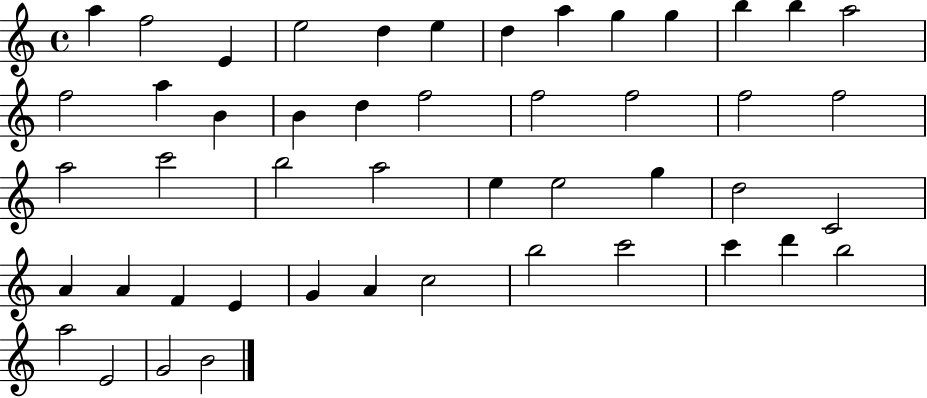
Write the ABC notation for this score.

X:1
T:
M:C
L:1/8
K:C
a2 f4 E2 | e4 d2 e2 | d2 a2 g2 g2 | b2 b2 a4 |
f4 a2 B2 | B2 d2 f4 | f4 f4 | f4 f4 |
a4 c'4 | b4 a4 | e2 e4 g2 | d4 C4 |
A2 A2 F2 E2 | G2 A2 c4 | b4 c'4 | c'2 d'2 b4 |
a4 E4 | G4 B4 |]